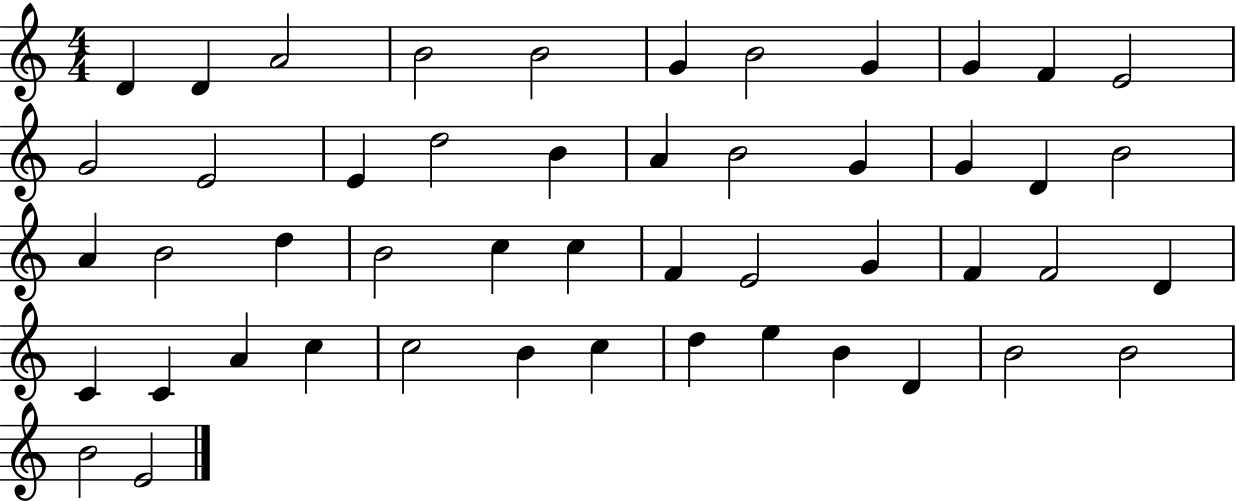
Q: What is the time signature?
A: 4/4